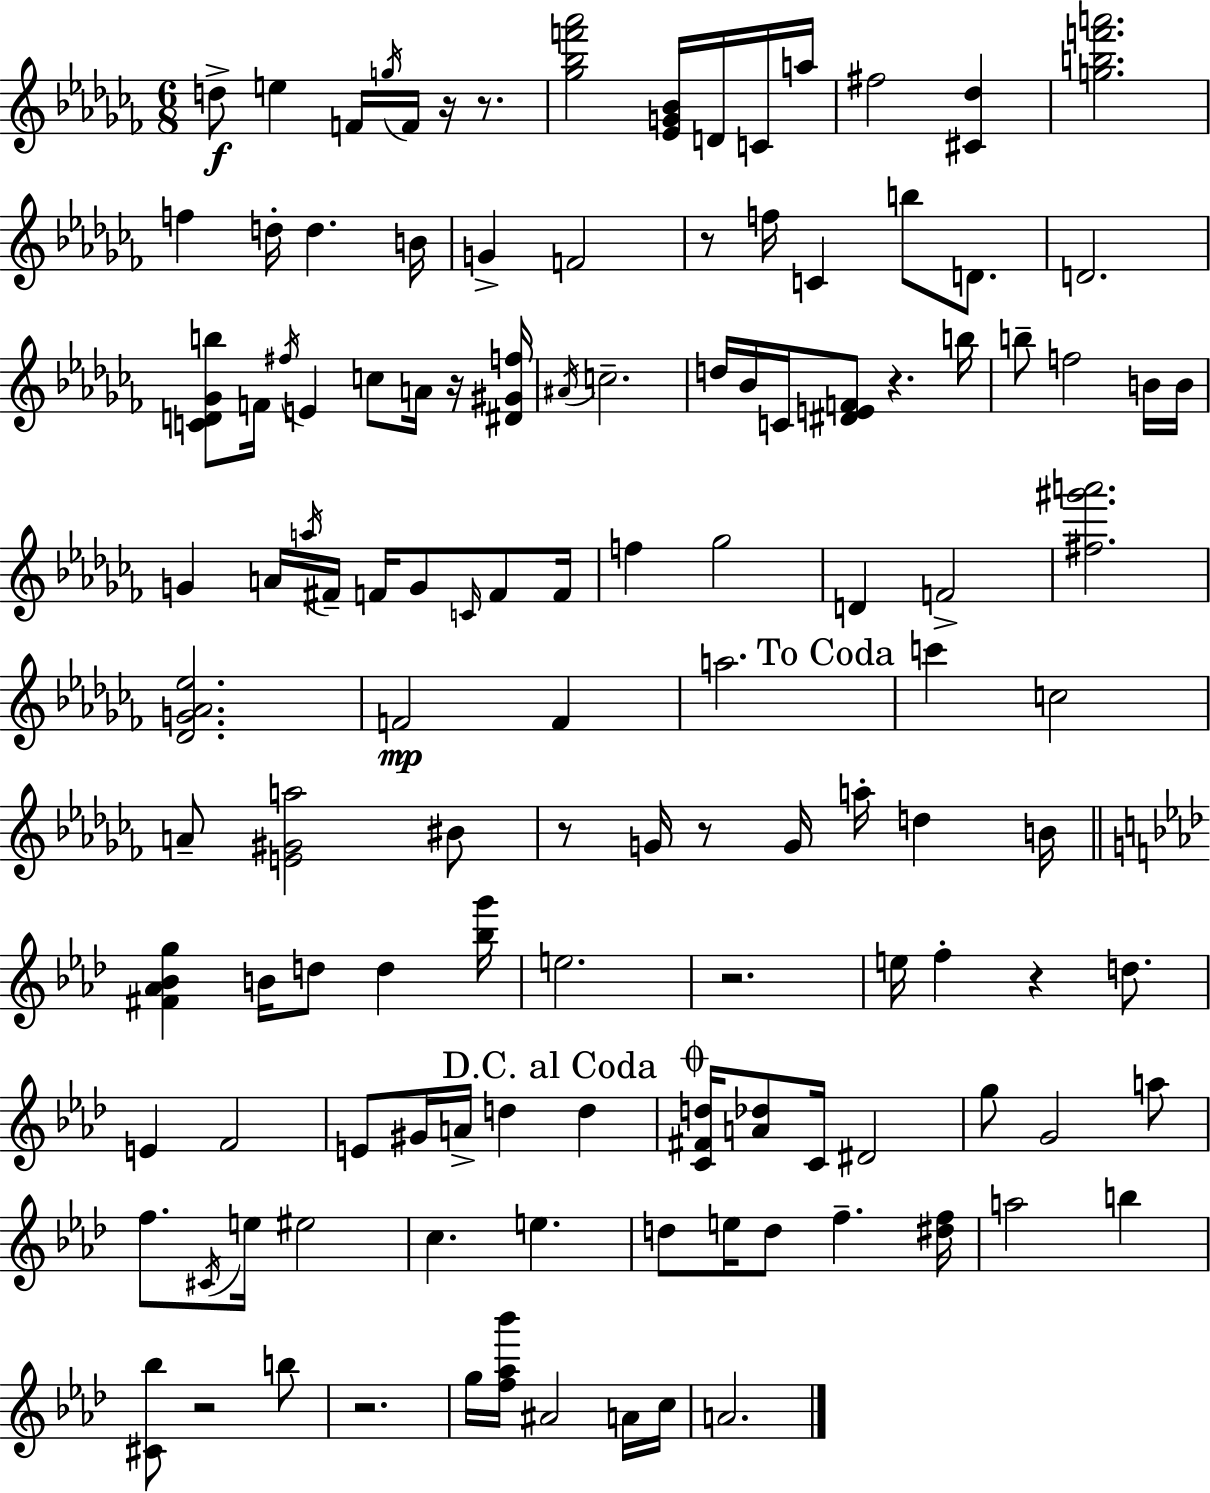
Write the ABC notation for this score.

X:1
T:
M:6/8
L:1/8
K:Abm
!f!!accent!=d =e2 =F/2 {/=g/2} =F/2 z/2 z3/2 | [gb=f'a']4 [E=GB]/2 =D/2 =C/2 =a/2 | ^f4 [^Cd]2 | [=g=b=f'=a']6 |
=f2 .=d/2 =d3 =B/2 | !accent!=G2 =F4 | z =f/2 =C2 =b =D3/2 | =D6 |
[=C=DG=b] =F/2 {/^f/2} =E2 =c =A/2 z/2 [^D^G=f]/2 | {/^A/2} !tenuto!=c6 | =d/2 B/2 =C/2 [^D=E=F] z3 =b/2 | !tenuto!=b =f4 =B/2 =B/2 |
=G2 =A/2 {/=a/2} !tenuto!^F/2 =F/2 =G {=C/2} =F =F/2 | =f2 g4 | =D2 !accent!=F4 | [^f^g'=a']6 |
[D=GAe]6 | !mp!=F4 =F2 | =a6 "^To Coda"| =c'2 =c4 |
!tenuto!=A [=E^G=a]4 ^B | z =G/2 z =G/2 .=a/2 =d2 =B/2 ||
K:Ab
[^FABg]2 =B/2 =d =d2 [_bg']/2 | =e6 | z6 | =e/2 .f2 z2 =d3/2 |
=E2 F4 | =E ^G/2 !accent!=A/2 =d2 =d2 "^D.C. al Coda"| !coda![C^F=d]/2 [=A_d] C/2 ^D4 | g G4 =a |
f3/2 {/^C/2} =e/2 ^e4 | c3 =e3 | =d =e/2 =d !tenuto!f3 [^df]/2 | =a4 =b2 |
[^Cb] z4 =b | z6 | g/2 [fab']/2 ^A4 =A/2 c/2 | =A6 |]